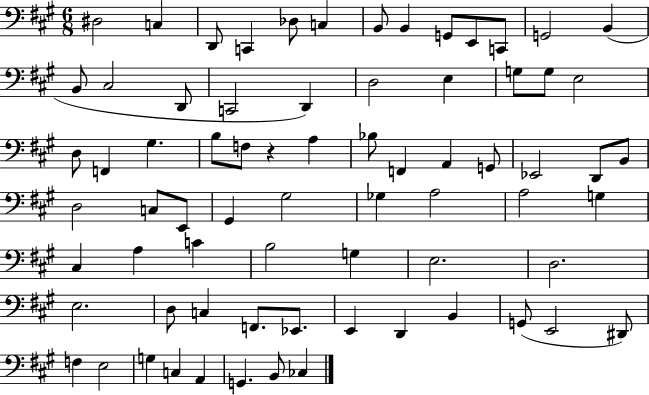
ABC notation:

X:1
T:
M:6/8
L:1/8
K:A clef=bass
^D,4 =C,2 | D,, =C,,2 _D, =C,2 | B,, B,,2 =G,, E,, =C,, | =G,,4 (B,,2 |
B,, C,4 D,, | =C,,4 D,,2) | D,4 E,2 | =G, =G, E,4 |
D, =F,,2 G,3 | B, =F, z2 A,2 | _B, =F,,2 A,,2 =G,, | _E,,4 D,, B,, |
D,4 =C, E,, | G,,2 G,4 | _G,2 A,4 | A,4 =G,2 |
C,2 A,2 =C2 | B,4 =G,2 | E,6 | D,6 |
E,6 | D, =C,2 =F,,3/2 _E,,3/2 | E,,2 D,,2 B,,2 | (=G,, E,,4 ^D,,) |
=F,2 E,4 | =G,2 =C,2 A,,2 | =G,,3 B,, _C,2 |]